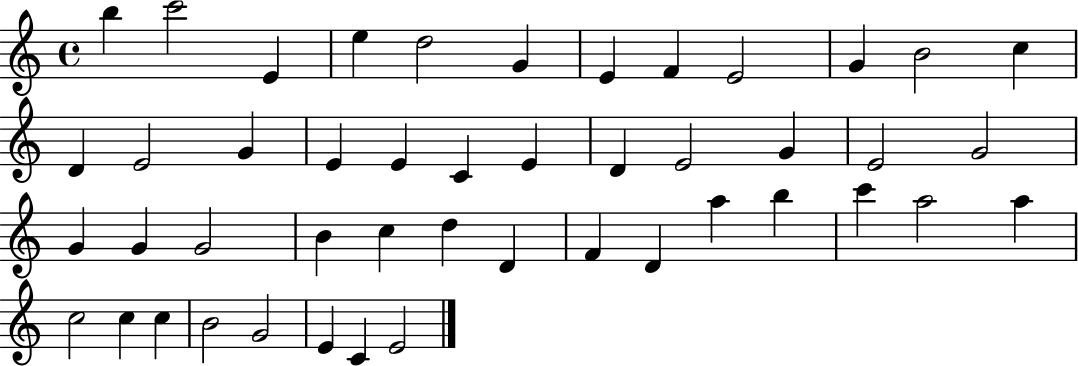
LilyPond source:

{
  \clef treble
  \time 4/4
  \defaultTimeSignature
  \key c \major
  b''4 c'''2 e'4 | e''4 d''2 g'4 | e'4 f'4 e'2 | g'4 b'2 c''4 | \break d'4 e'2 g'4 | e'4 e'4 c'4 e'4 | d'4 e'2 g'4 | e'2 g'2 | \break g'4 g'4 g'2 | b'4 c''4 d''4 d'4 | f'4 d'4 a''4 b''4 | c'''4 a''2 a''4 | \break c''2 c''4 c''4 | b'2 g'2 | e'4 c'4 e'2 | \bar "|."
}